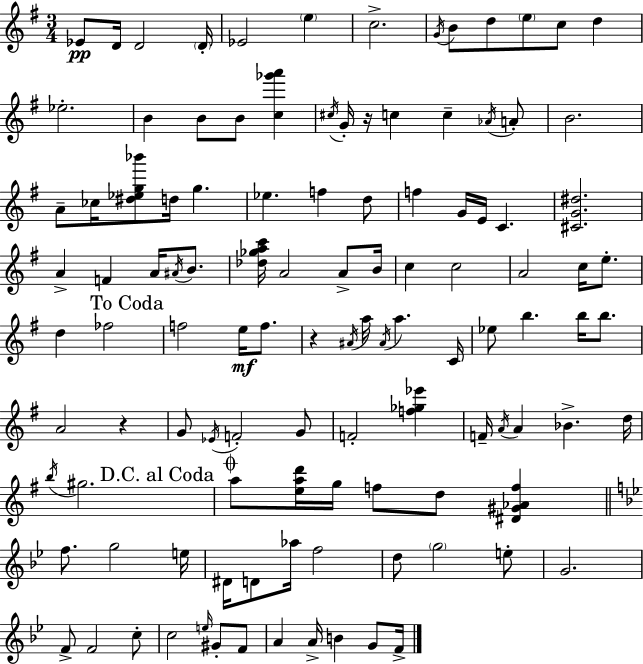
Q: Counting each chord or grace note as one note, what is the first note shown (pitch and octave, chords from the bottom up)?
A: Eb4